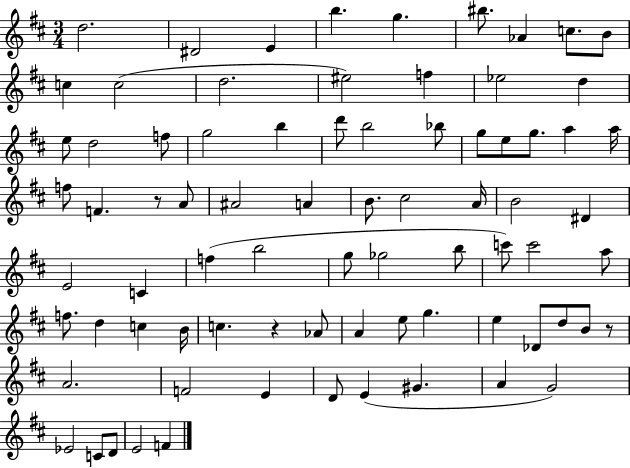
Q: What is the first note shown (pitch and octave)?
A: D5